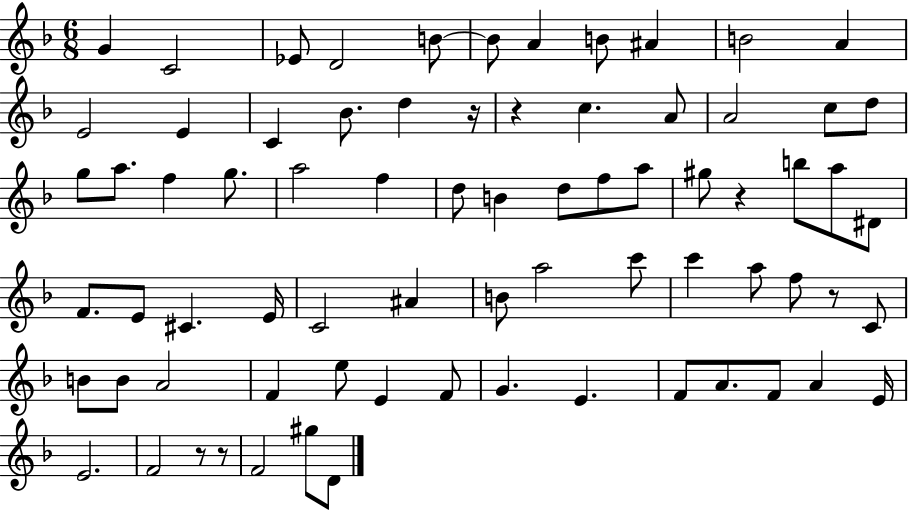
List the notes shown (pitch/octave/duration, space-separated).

G4/q C4/h Eb4/e D4/h B4/e B4/e A4/q B4/e A#4/q B4/h A4/q E4/h E4/q C4/q Bb4/e. D5/q R/s R/q C5/q. A4/e A4/h C5/e D5/e G5/e A5/e. F5/q G5/e. A5/h F5/q D5/e B4/q D5/e F5/e A5/e G#5/e R/q B5/e A5/e D#4/e F4/e. E4/e C#4/q. E4/s C4/h A#4/q B4/e A5/h C6/e C6/q A5/e F5/e R/e C4/e B4/e B4/e A4/h F4/q E5/e E4/q F4/e G4/q. E4/q. F4/e A4/e. F4/e A4/q E4/s E4/h. F4/h R/e R/e F4/h G#5/e D4/e